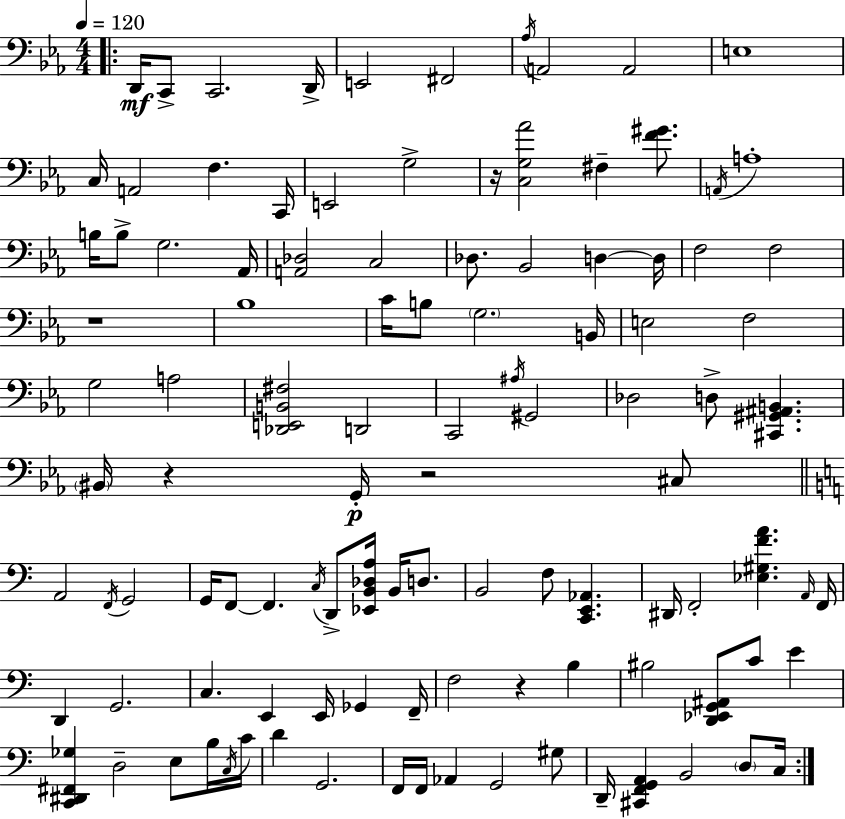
X:1
T:
M:4/4
L:1/8
Q:1/4=120
K:Cm clef=bass
|: !mf!D,,/2 !accent!C,, C,,6 !accent!D,,/2 | =E,,4 ^F,,4 | {/A,/2} =A,,4 =A,,4 | =E,8 |
C,/2 =A,,4 F,3 C,,/2 | =E,,4 !accent!G,4 | z/2 [C,G,A]4 !tenuto!^F,2 [=F^G]3/2 | {/=A,,/2} .=A,8 |
=B,/2 !accent!=B, G,6 A,,/2 | [=A,,_D,]4 C,4 | _D,3/2 B,,4 =D,2- =D,/2 | F,4 F,4 |
z8 | B,8 | C/2 =B, G,6 =B,,/2 | =E,4 F,4 |
G,4 =A,4 | [_D,,=E,,=B,,^F,]4 =D,,4 | C,,4 {/^A,/2} ^G,,4 | _D,4 !accent!=D, [^C,,^G,,^A,,=B,,]3 |
^B,,/2 z2 !p!.G,,/2 z4 ^C, ||
K:Am clef=bass
A,,4 {/F,,/2} G,,4 | G,,/2 F,,- F,,3 {/C,/2} !accent!D,, [_E,,B,,_D,A,]/2 B,,/2 =D,3/2 | B,,4 F, [C,,E,,_A,,]3 | ^D,,/2 .F,,4 [_E,^G,FA]3 {A,,/2} F,,/2 |
D,,2 G,,6 | C,3 E,,2 E,,/2 _G,,2 !tenuto!F,,/2 | F,4 z2 B,2 | ^B,4 [D,,_E,,G,,^A,,] C =E2 |
[C,,^D,,^F,,_G,]2 !tenuto!=D,4 E, B,/2 {/C,/2} C/2 | D2 G,,6 | F,,/2 F,,/2 _A,,2 G,,4 ^G, | !tenuto!D,,/2 [^C,,F,,G,,A,,]2 B,,4 D, =C,/2 :|